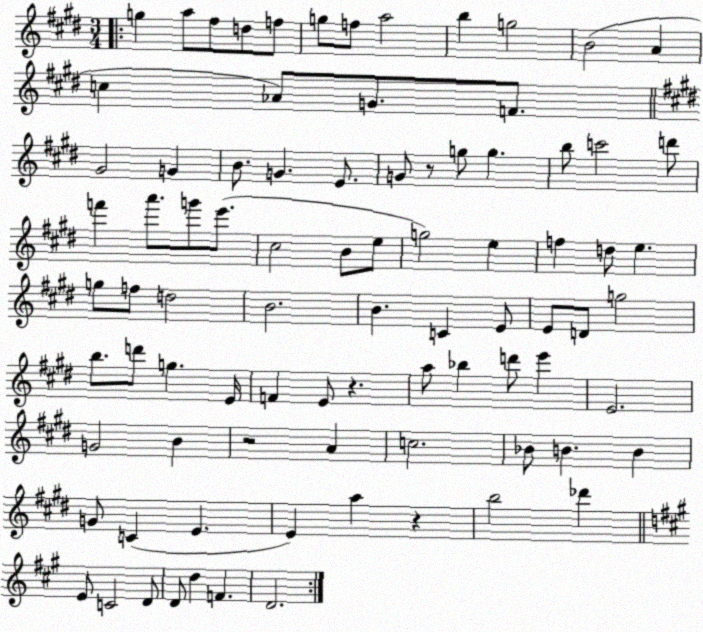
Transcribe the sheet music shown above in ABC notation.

X:1
T:
M:3/4
L:1/8
K:E
|: =g2 a f =d =f | =g =f a4 | b2 =g4 | (B4 A2 |
=c2 _A) =G3/2 =F3/2 ||
K:E
G4 =G2 | B3/2 =G3 E3/2 | =G z =g =g3 | b =c'4 =d' |
=f'2 a'3/2 =g' (e'3/2 | c4 B e | =g4) e2 | =f2 =d e3 |
=g =f =d4 | B6 | B3 =C2 E | E =D =g4 |
b3/2 =d' =g3 E/2 | =F2 E z3 | a _b2 =d' e'2 | E6 |
=G4 B2 | z4 A2 | =c6 | _B =B3 =B2 |
=G (=C2 E3 | E2) a2 z2 | b4 _d'2 ||
K:A
E =C4 D | D d2 =F3 | D6 :|